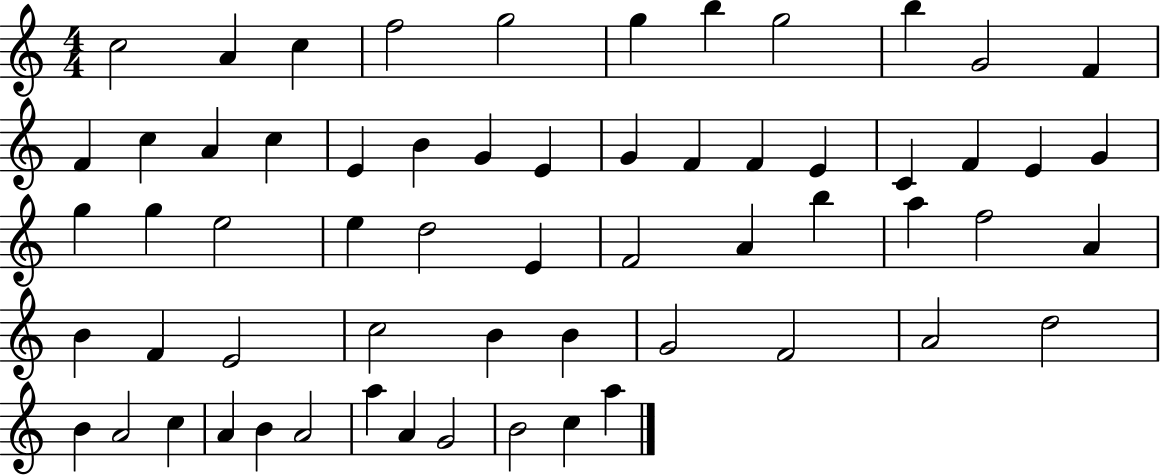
X:1
T:
M:4/4
L:1/8
K:C
c4 A2 c2 | f4 g4 | g2 b2 g4 | b2 G4 F2 |
F2 c2 A2 c2 | E2 B2 G2 E2 | G2 F2 F2 E2 | C2 F2 E2 G2 |
g2 g2 e4 | e2 d4 E2 | F4 A2 b2 | a2 f4 A2 |
B2 F2 E4 | c4 B2 B2 | G4 F4 | A4 d4 |
B2 A4 c2 | A2 B2 A4 | a2 A2 G4 | B4 c2 a2 |]